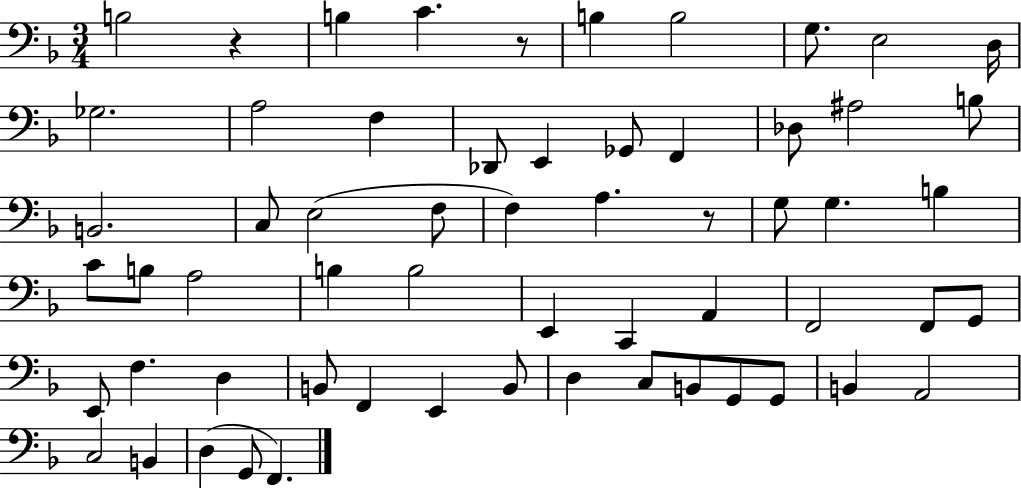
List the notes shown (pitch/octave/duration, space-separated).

B3/h R/q B3/q C4/q. R/e B3/q B3/h G3/e. E3/h D3/s Gb3/h. A3/h F3/q Db2/e E2/q Gb2/e F2/q Db3/e A#3/h B3/e B2/h. C3/e E3/h F3/e F3/q A3/q. R/e G3/e G3/q. B3/q C4/e B3/e A3/h B3/q B3/h E2/q C2/q A2/q F2/h F2/e G2/e E2/e F3/q. D3/q B2/e F2/q E2/q B2/e D3/q C3/e B2/e G2/e G2/e B2/q A2/h C3/h B2/q D3/q G2/e F2/q.